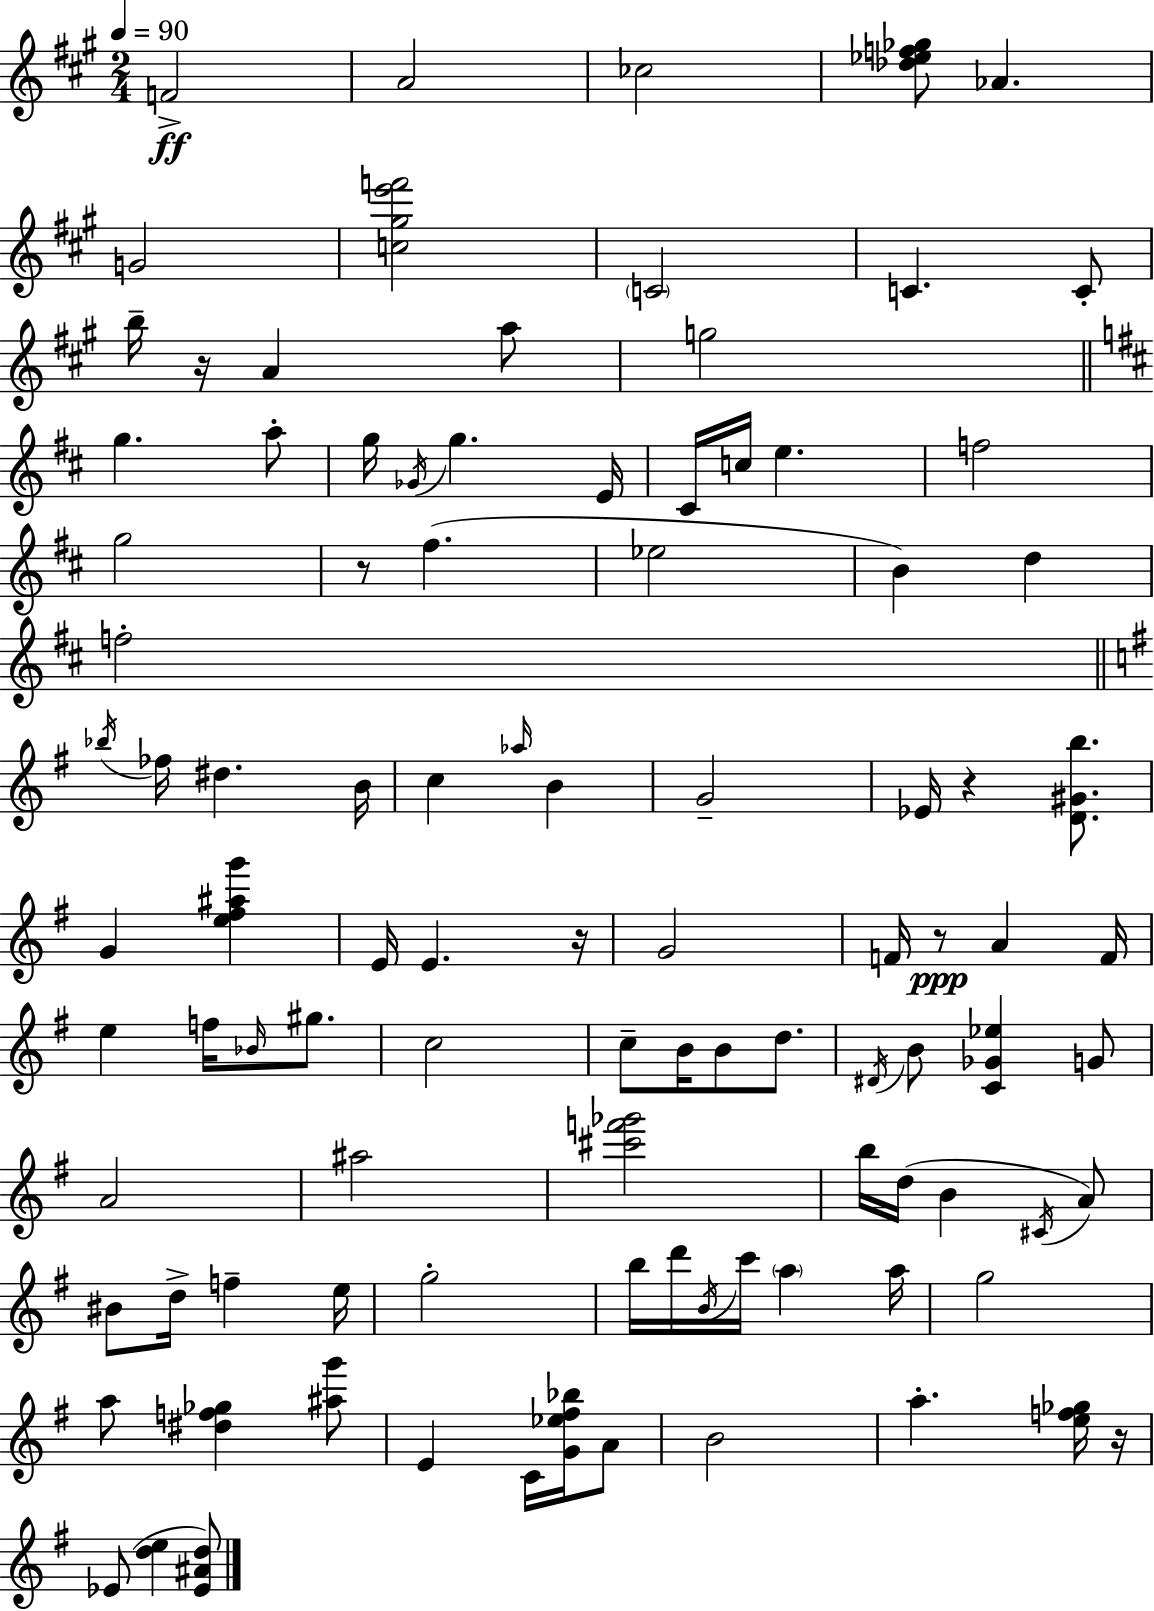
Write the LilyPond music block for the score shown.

{
  \clef treble
  \numericTimeSignature
  \time 2/4
  \key a \major
  \tempo 4 = 90
  f'2->\ff | a'2 | ces''2 | <des'' ees'' f'' ges''>8 aes'4. | \break g'2 | <c'' gis'' e''' f'''>2 | \parenthesize c'2 | c'4. c'8-. | \break b''16-- r16 a'4 a''8 | g''2 | \bar "||" \break \key d \major g''4. a''8-. | g''16 \acciaccatura { ges'16 } g''4. e'16 | cis'16 c''16 e''4. | f''2 | \break g''2 | r8 fis''4.( | ees''2 | b'4) d''4 | \break f''2-. | \bar "||" \break \key g \major \acciaccatura { bes''16 } fes''16 dis''4. b'16 | c''4 \grace { aes''16 } b'4 | g'2-- | ees'16 r4 <d' gis' b''>8. | \break g'4 <e'' fis'' ais'' g'''>4 | e'16 e'4. r16 | g'2 | f'16 r8\ppp a'4 f'16 | \break e''4 f''16 \grace { bes'16 } gis''8. | c''2 | c''8-- b'16 b'8 d''8. | \acciaccatura { dis'16 } b'8 <c' ges' ees''>4 g'8 | \break a'2 | ais''2 | <cis''' f''' ges'''>2 | b''16 d''16( b'4 \acciaccatura { cis'16 } a'8) | \break bis'8 d''16-> f''4-- e''16 | g''2-. | b''16 d'''16 \acciaccatura { b'16 } c'''16 \parenthesize a''4 a''16 | g''2 | \break a''8 <dis'' f'' ges''>4 <ais'' g'''>8 | e'4 c'16 <g' ees'' fis'' bes''>16 a'8 | b'2 | a''4.-. <e'' f'' ges''>16 r16 | \break ees'8( <d'' e''>4 <ees' ais' d''>8) | \bar "|."
}